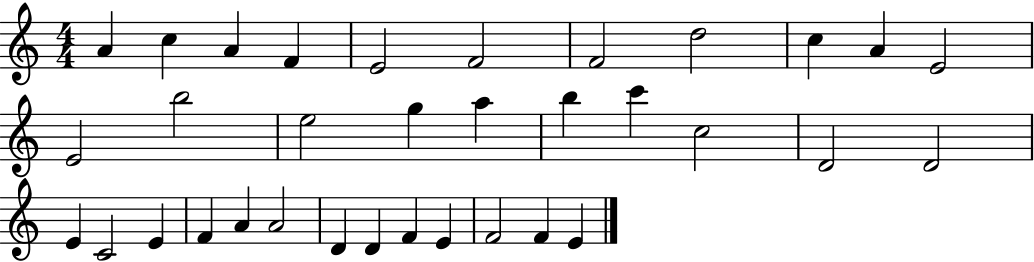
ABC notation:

X:1
T:
M:4/4
L:1/8
K:C
A2 c2 A2 F2 | E4 F4 | F4 d4 | c2 A2 E4 |
E4 b4 | e4 g2 a2 | b2 c'2 c4 | D4 D4 |
E2 C4 E2 | F2 A2 A4 | D2 D2 F2 E2 | F4 F2 E2 |]